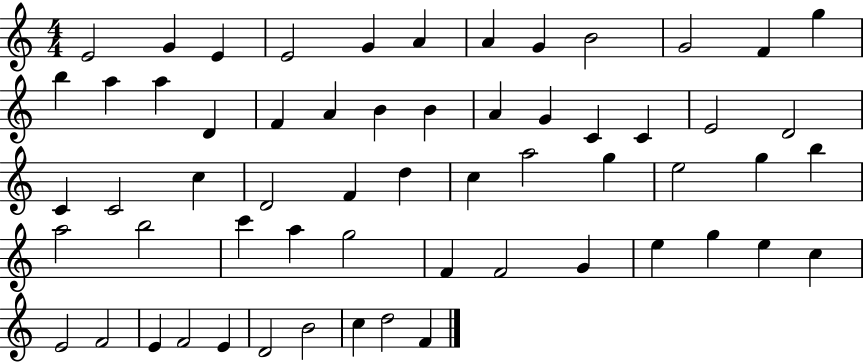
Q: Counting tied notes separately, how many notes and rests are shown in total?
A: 60